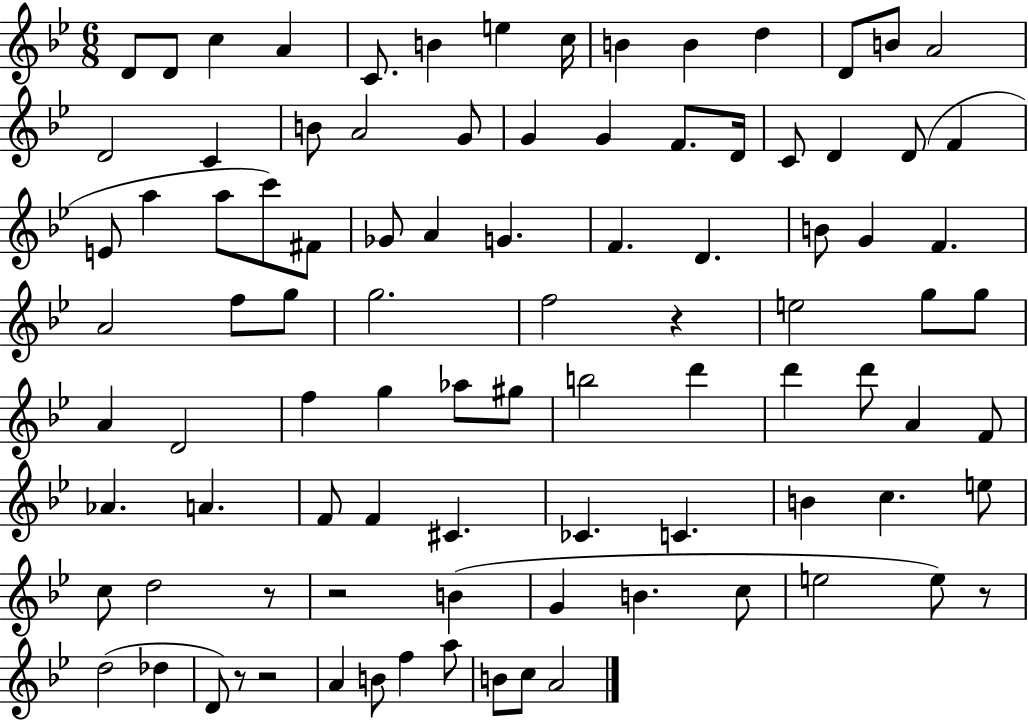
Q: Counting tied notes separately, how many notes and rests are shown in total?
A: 94